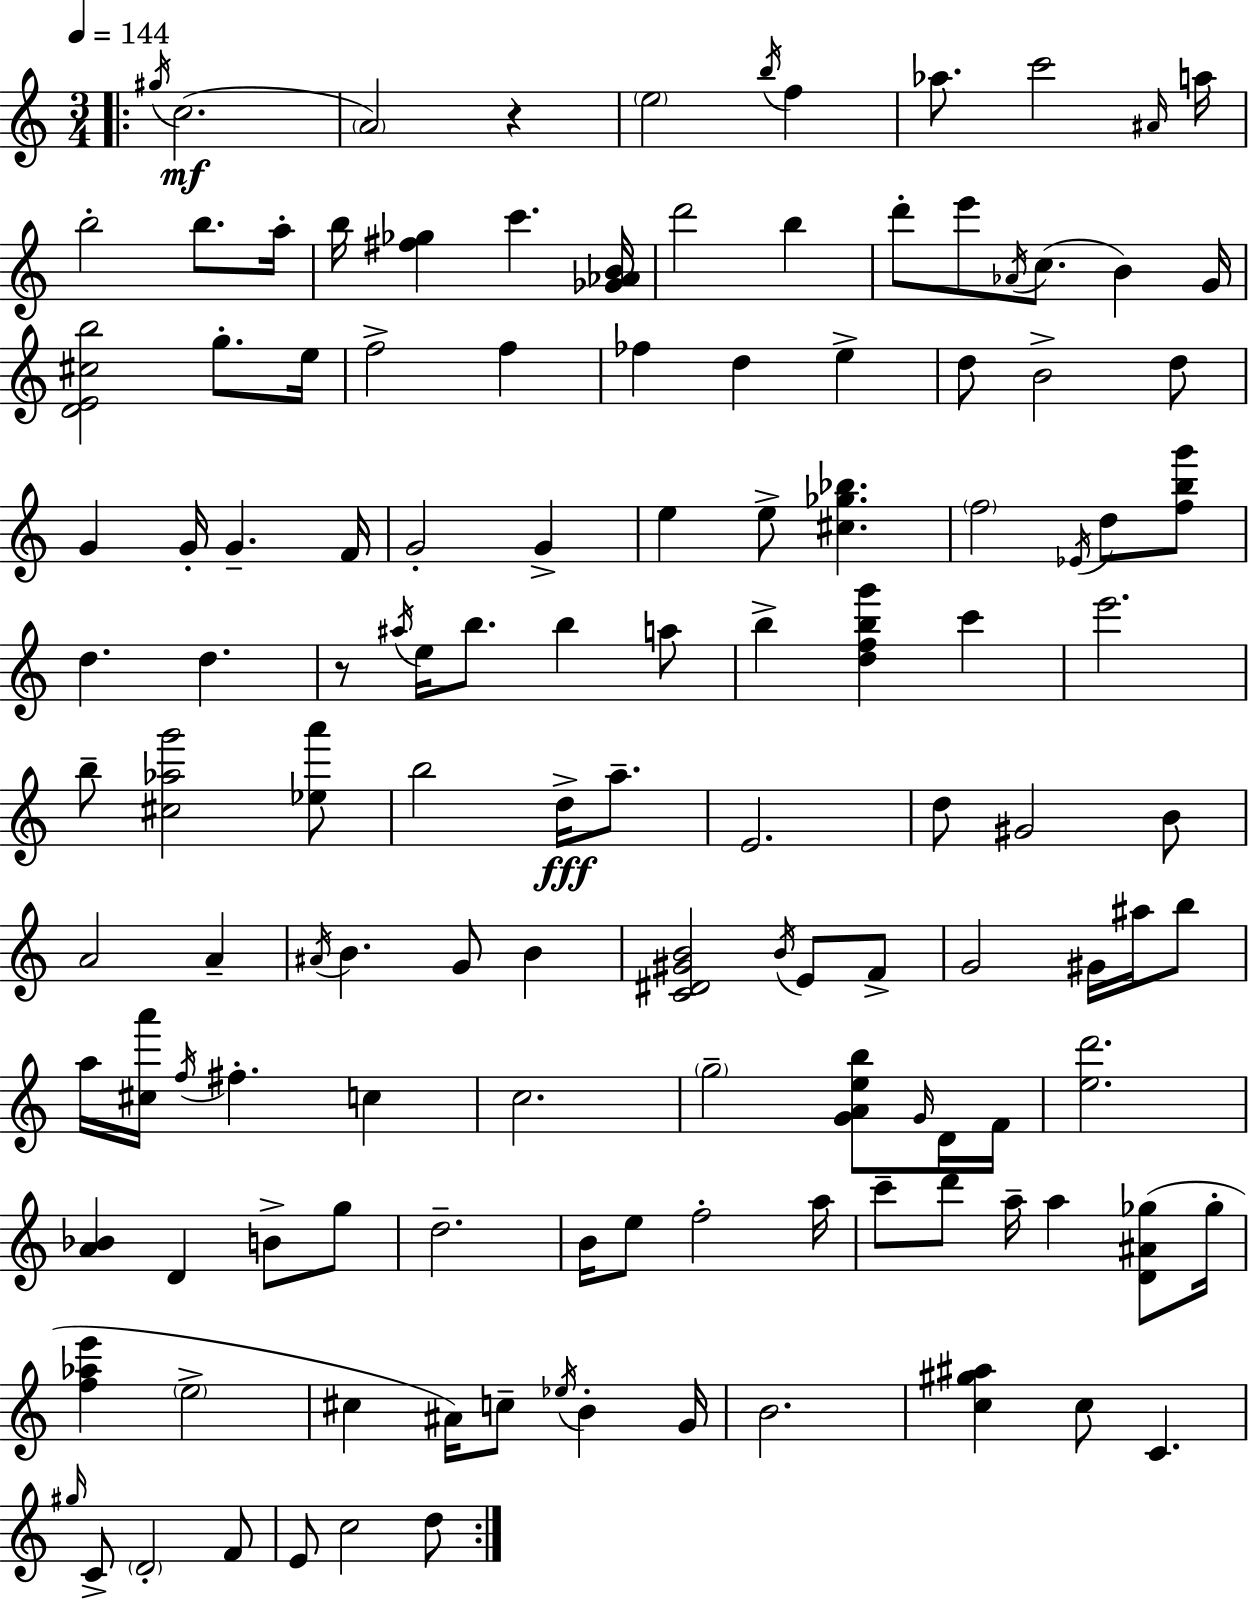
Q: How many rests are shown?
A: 2